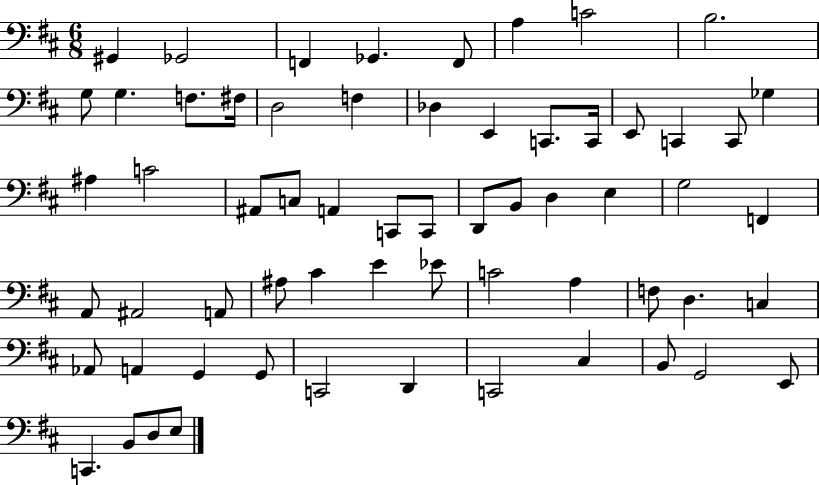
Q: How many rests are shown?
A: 0